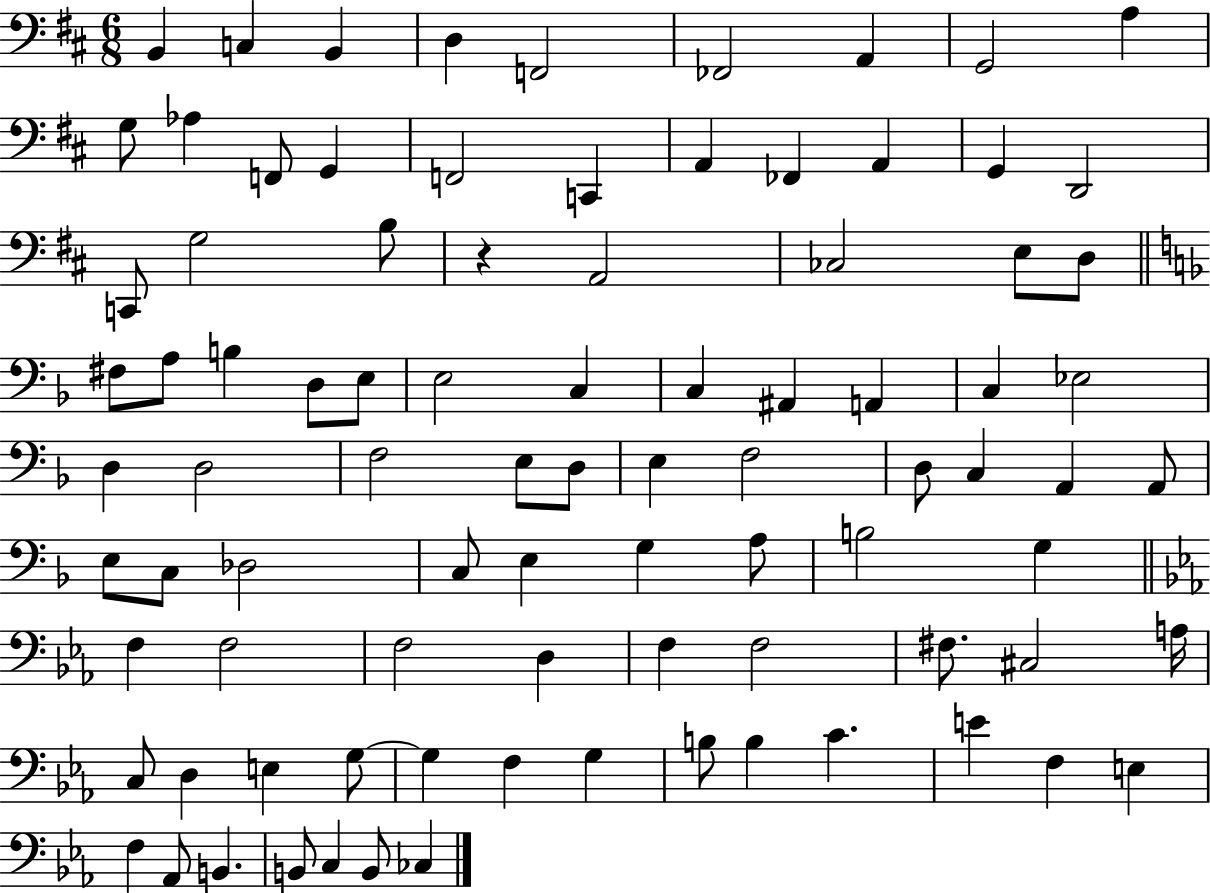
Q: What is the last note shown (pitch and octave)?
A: Cb3